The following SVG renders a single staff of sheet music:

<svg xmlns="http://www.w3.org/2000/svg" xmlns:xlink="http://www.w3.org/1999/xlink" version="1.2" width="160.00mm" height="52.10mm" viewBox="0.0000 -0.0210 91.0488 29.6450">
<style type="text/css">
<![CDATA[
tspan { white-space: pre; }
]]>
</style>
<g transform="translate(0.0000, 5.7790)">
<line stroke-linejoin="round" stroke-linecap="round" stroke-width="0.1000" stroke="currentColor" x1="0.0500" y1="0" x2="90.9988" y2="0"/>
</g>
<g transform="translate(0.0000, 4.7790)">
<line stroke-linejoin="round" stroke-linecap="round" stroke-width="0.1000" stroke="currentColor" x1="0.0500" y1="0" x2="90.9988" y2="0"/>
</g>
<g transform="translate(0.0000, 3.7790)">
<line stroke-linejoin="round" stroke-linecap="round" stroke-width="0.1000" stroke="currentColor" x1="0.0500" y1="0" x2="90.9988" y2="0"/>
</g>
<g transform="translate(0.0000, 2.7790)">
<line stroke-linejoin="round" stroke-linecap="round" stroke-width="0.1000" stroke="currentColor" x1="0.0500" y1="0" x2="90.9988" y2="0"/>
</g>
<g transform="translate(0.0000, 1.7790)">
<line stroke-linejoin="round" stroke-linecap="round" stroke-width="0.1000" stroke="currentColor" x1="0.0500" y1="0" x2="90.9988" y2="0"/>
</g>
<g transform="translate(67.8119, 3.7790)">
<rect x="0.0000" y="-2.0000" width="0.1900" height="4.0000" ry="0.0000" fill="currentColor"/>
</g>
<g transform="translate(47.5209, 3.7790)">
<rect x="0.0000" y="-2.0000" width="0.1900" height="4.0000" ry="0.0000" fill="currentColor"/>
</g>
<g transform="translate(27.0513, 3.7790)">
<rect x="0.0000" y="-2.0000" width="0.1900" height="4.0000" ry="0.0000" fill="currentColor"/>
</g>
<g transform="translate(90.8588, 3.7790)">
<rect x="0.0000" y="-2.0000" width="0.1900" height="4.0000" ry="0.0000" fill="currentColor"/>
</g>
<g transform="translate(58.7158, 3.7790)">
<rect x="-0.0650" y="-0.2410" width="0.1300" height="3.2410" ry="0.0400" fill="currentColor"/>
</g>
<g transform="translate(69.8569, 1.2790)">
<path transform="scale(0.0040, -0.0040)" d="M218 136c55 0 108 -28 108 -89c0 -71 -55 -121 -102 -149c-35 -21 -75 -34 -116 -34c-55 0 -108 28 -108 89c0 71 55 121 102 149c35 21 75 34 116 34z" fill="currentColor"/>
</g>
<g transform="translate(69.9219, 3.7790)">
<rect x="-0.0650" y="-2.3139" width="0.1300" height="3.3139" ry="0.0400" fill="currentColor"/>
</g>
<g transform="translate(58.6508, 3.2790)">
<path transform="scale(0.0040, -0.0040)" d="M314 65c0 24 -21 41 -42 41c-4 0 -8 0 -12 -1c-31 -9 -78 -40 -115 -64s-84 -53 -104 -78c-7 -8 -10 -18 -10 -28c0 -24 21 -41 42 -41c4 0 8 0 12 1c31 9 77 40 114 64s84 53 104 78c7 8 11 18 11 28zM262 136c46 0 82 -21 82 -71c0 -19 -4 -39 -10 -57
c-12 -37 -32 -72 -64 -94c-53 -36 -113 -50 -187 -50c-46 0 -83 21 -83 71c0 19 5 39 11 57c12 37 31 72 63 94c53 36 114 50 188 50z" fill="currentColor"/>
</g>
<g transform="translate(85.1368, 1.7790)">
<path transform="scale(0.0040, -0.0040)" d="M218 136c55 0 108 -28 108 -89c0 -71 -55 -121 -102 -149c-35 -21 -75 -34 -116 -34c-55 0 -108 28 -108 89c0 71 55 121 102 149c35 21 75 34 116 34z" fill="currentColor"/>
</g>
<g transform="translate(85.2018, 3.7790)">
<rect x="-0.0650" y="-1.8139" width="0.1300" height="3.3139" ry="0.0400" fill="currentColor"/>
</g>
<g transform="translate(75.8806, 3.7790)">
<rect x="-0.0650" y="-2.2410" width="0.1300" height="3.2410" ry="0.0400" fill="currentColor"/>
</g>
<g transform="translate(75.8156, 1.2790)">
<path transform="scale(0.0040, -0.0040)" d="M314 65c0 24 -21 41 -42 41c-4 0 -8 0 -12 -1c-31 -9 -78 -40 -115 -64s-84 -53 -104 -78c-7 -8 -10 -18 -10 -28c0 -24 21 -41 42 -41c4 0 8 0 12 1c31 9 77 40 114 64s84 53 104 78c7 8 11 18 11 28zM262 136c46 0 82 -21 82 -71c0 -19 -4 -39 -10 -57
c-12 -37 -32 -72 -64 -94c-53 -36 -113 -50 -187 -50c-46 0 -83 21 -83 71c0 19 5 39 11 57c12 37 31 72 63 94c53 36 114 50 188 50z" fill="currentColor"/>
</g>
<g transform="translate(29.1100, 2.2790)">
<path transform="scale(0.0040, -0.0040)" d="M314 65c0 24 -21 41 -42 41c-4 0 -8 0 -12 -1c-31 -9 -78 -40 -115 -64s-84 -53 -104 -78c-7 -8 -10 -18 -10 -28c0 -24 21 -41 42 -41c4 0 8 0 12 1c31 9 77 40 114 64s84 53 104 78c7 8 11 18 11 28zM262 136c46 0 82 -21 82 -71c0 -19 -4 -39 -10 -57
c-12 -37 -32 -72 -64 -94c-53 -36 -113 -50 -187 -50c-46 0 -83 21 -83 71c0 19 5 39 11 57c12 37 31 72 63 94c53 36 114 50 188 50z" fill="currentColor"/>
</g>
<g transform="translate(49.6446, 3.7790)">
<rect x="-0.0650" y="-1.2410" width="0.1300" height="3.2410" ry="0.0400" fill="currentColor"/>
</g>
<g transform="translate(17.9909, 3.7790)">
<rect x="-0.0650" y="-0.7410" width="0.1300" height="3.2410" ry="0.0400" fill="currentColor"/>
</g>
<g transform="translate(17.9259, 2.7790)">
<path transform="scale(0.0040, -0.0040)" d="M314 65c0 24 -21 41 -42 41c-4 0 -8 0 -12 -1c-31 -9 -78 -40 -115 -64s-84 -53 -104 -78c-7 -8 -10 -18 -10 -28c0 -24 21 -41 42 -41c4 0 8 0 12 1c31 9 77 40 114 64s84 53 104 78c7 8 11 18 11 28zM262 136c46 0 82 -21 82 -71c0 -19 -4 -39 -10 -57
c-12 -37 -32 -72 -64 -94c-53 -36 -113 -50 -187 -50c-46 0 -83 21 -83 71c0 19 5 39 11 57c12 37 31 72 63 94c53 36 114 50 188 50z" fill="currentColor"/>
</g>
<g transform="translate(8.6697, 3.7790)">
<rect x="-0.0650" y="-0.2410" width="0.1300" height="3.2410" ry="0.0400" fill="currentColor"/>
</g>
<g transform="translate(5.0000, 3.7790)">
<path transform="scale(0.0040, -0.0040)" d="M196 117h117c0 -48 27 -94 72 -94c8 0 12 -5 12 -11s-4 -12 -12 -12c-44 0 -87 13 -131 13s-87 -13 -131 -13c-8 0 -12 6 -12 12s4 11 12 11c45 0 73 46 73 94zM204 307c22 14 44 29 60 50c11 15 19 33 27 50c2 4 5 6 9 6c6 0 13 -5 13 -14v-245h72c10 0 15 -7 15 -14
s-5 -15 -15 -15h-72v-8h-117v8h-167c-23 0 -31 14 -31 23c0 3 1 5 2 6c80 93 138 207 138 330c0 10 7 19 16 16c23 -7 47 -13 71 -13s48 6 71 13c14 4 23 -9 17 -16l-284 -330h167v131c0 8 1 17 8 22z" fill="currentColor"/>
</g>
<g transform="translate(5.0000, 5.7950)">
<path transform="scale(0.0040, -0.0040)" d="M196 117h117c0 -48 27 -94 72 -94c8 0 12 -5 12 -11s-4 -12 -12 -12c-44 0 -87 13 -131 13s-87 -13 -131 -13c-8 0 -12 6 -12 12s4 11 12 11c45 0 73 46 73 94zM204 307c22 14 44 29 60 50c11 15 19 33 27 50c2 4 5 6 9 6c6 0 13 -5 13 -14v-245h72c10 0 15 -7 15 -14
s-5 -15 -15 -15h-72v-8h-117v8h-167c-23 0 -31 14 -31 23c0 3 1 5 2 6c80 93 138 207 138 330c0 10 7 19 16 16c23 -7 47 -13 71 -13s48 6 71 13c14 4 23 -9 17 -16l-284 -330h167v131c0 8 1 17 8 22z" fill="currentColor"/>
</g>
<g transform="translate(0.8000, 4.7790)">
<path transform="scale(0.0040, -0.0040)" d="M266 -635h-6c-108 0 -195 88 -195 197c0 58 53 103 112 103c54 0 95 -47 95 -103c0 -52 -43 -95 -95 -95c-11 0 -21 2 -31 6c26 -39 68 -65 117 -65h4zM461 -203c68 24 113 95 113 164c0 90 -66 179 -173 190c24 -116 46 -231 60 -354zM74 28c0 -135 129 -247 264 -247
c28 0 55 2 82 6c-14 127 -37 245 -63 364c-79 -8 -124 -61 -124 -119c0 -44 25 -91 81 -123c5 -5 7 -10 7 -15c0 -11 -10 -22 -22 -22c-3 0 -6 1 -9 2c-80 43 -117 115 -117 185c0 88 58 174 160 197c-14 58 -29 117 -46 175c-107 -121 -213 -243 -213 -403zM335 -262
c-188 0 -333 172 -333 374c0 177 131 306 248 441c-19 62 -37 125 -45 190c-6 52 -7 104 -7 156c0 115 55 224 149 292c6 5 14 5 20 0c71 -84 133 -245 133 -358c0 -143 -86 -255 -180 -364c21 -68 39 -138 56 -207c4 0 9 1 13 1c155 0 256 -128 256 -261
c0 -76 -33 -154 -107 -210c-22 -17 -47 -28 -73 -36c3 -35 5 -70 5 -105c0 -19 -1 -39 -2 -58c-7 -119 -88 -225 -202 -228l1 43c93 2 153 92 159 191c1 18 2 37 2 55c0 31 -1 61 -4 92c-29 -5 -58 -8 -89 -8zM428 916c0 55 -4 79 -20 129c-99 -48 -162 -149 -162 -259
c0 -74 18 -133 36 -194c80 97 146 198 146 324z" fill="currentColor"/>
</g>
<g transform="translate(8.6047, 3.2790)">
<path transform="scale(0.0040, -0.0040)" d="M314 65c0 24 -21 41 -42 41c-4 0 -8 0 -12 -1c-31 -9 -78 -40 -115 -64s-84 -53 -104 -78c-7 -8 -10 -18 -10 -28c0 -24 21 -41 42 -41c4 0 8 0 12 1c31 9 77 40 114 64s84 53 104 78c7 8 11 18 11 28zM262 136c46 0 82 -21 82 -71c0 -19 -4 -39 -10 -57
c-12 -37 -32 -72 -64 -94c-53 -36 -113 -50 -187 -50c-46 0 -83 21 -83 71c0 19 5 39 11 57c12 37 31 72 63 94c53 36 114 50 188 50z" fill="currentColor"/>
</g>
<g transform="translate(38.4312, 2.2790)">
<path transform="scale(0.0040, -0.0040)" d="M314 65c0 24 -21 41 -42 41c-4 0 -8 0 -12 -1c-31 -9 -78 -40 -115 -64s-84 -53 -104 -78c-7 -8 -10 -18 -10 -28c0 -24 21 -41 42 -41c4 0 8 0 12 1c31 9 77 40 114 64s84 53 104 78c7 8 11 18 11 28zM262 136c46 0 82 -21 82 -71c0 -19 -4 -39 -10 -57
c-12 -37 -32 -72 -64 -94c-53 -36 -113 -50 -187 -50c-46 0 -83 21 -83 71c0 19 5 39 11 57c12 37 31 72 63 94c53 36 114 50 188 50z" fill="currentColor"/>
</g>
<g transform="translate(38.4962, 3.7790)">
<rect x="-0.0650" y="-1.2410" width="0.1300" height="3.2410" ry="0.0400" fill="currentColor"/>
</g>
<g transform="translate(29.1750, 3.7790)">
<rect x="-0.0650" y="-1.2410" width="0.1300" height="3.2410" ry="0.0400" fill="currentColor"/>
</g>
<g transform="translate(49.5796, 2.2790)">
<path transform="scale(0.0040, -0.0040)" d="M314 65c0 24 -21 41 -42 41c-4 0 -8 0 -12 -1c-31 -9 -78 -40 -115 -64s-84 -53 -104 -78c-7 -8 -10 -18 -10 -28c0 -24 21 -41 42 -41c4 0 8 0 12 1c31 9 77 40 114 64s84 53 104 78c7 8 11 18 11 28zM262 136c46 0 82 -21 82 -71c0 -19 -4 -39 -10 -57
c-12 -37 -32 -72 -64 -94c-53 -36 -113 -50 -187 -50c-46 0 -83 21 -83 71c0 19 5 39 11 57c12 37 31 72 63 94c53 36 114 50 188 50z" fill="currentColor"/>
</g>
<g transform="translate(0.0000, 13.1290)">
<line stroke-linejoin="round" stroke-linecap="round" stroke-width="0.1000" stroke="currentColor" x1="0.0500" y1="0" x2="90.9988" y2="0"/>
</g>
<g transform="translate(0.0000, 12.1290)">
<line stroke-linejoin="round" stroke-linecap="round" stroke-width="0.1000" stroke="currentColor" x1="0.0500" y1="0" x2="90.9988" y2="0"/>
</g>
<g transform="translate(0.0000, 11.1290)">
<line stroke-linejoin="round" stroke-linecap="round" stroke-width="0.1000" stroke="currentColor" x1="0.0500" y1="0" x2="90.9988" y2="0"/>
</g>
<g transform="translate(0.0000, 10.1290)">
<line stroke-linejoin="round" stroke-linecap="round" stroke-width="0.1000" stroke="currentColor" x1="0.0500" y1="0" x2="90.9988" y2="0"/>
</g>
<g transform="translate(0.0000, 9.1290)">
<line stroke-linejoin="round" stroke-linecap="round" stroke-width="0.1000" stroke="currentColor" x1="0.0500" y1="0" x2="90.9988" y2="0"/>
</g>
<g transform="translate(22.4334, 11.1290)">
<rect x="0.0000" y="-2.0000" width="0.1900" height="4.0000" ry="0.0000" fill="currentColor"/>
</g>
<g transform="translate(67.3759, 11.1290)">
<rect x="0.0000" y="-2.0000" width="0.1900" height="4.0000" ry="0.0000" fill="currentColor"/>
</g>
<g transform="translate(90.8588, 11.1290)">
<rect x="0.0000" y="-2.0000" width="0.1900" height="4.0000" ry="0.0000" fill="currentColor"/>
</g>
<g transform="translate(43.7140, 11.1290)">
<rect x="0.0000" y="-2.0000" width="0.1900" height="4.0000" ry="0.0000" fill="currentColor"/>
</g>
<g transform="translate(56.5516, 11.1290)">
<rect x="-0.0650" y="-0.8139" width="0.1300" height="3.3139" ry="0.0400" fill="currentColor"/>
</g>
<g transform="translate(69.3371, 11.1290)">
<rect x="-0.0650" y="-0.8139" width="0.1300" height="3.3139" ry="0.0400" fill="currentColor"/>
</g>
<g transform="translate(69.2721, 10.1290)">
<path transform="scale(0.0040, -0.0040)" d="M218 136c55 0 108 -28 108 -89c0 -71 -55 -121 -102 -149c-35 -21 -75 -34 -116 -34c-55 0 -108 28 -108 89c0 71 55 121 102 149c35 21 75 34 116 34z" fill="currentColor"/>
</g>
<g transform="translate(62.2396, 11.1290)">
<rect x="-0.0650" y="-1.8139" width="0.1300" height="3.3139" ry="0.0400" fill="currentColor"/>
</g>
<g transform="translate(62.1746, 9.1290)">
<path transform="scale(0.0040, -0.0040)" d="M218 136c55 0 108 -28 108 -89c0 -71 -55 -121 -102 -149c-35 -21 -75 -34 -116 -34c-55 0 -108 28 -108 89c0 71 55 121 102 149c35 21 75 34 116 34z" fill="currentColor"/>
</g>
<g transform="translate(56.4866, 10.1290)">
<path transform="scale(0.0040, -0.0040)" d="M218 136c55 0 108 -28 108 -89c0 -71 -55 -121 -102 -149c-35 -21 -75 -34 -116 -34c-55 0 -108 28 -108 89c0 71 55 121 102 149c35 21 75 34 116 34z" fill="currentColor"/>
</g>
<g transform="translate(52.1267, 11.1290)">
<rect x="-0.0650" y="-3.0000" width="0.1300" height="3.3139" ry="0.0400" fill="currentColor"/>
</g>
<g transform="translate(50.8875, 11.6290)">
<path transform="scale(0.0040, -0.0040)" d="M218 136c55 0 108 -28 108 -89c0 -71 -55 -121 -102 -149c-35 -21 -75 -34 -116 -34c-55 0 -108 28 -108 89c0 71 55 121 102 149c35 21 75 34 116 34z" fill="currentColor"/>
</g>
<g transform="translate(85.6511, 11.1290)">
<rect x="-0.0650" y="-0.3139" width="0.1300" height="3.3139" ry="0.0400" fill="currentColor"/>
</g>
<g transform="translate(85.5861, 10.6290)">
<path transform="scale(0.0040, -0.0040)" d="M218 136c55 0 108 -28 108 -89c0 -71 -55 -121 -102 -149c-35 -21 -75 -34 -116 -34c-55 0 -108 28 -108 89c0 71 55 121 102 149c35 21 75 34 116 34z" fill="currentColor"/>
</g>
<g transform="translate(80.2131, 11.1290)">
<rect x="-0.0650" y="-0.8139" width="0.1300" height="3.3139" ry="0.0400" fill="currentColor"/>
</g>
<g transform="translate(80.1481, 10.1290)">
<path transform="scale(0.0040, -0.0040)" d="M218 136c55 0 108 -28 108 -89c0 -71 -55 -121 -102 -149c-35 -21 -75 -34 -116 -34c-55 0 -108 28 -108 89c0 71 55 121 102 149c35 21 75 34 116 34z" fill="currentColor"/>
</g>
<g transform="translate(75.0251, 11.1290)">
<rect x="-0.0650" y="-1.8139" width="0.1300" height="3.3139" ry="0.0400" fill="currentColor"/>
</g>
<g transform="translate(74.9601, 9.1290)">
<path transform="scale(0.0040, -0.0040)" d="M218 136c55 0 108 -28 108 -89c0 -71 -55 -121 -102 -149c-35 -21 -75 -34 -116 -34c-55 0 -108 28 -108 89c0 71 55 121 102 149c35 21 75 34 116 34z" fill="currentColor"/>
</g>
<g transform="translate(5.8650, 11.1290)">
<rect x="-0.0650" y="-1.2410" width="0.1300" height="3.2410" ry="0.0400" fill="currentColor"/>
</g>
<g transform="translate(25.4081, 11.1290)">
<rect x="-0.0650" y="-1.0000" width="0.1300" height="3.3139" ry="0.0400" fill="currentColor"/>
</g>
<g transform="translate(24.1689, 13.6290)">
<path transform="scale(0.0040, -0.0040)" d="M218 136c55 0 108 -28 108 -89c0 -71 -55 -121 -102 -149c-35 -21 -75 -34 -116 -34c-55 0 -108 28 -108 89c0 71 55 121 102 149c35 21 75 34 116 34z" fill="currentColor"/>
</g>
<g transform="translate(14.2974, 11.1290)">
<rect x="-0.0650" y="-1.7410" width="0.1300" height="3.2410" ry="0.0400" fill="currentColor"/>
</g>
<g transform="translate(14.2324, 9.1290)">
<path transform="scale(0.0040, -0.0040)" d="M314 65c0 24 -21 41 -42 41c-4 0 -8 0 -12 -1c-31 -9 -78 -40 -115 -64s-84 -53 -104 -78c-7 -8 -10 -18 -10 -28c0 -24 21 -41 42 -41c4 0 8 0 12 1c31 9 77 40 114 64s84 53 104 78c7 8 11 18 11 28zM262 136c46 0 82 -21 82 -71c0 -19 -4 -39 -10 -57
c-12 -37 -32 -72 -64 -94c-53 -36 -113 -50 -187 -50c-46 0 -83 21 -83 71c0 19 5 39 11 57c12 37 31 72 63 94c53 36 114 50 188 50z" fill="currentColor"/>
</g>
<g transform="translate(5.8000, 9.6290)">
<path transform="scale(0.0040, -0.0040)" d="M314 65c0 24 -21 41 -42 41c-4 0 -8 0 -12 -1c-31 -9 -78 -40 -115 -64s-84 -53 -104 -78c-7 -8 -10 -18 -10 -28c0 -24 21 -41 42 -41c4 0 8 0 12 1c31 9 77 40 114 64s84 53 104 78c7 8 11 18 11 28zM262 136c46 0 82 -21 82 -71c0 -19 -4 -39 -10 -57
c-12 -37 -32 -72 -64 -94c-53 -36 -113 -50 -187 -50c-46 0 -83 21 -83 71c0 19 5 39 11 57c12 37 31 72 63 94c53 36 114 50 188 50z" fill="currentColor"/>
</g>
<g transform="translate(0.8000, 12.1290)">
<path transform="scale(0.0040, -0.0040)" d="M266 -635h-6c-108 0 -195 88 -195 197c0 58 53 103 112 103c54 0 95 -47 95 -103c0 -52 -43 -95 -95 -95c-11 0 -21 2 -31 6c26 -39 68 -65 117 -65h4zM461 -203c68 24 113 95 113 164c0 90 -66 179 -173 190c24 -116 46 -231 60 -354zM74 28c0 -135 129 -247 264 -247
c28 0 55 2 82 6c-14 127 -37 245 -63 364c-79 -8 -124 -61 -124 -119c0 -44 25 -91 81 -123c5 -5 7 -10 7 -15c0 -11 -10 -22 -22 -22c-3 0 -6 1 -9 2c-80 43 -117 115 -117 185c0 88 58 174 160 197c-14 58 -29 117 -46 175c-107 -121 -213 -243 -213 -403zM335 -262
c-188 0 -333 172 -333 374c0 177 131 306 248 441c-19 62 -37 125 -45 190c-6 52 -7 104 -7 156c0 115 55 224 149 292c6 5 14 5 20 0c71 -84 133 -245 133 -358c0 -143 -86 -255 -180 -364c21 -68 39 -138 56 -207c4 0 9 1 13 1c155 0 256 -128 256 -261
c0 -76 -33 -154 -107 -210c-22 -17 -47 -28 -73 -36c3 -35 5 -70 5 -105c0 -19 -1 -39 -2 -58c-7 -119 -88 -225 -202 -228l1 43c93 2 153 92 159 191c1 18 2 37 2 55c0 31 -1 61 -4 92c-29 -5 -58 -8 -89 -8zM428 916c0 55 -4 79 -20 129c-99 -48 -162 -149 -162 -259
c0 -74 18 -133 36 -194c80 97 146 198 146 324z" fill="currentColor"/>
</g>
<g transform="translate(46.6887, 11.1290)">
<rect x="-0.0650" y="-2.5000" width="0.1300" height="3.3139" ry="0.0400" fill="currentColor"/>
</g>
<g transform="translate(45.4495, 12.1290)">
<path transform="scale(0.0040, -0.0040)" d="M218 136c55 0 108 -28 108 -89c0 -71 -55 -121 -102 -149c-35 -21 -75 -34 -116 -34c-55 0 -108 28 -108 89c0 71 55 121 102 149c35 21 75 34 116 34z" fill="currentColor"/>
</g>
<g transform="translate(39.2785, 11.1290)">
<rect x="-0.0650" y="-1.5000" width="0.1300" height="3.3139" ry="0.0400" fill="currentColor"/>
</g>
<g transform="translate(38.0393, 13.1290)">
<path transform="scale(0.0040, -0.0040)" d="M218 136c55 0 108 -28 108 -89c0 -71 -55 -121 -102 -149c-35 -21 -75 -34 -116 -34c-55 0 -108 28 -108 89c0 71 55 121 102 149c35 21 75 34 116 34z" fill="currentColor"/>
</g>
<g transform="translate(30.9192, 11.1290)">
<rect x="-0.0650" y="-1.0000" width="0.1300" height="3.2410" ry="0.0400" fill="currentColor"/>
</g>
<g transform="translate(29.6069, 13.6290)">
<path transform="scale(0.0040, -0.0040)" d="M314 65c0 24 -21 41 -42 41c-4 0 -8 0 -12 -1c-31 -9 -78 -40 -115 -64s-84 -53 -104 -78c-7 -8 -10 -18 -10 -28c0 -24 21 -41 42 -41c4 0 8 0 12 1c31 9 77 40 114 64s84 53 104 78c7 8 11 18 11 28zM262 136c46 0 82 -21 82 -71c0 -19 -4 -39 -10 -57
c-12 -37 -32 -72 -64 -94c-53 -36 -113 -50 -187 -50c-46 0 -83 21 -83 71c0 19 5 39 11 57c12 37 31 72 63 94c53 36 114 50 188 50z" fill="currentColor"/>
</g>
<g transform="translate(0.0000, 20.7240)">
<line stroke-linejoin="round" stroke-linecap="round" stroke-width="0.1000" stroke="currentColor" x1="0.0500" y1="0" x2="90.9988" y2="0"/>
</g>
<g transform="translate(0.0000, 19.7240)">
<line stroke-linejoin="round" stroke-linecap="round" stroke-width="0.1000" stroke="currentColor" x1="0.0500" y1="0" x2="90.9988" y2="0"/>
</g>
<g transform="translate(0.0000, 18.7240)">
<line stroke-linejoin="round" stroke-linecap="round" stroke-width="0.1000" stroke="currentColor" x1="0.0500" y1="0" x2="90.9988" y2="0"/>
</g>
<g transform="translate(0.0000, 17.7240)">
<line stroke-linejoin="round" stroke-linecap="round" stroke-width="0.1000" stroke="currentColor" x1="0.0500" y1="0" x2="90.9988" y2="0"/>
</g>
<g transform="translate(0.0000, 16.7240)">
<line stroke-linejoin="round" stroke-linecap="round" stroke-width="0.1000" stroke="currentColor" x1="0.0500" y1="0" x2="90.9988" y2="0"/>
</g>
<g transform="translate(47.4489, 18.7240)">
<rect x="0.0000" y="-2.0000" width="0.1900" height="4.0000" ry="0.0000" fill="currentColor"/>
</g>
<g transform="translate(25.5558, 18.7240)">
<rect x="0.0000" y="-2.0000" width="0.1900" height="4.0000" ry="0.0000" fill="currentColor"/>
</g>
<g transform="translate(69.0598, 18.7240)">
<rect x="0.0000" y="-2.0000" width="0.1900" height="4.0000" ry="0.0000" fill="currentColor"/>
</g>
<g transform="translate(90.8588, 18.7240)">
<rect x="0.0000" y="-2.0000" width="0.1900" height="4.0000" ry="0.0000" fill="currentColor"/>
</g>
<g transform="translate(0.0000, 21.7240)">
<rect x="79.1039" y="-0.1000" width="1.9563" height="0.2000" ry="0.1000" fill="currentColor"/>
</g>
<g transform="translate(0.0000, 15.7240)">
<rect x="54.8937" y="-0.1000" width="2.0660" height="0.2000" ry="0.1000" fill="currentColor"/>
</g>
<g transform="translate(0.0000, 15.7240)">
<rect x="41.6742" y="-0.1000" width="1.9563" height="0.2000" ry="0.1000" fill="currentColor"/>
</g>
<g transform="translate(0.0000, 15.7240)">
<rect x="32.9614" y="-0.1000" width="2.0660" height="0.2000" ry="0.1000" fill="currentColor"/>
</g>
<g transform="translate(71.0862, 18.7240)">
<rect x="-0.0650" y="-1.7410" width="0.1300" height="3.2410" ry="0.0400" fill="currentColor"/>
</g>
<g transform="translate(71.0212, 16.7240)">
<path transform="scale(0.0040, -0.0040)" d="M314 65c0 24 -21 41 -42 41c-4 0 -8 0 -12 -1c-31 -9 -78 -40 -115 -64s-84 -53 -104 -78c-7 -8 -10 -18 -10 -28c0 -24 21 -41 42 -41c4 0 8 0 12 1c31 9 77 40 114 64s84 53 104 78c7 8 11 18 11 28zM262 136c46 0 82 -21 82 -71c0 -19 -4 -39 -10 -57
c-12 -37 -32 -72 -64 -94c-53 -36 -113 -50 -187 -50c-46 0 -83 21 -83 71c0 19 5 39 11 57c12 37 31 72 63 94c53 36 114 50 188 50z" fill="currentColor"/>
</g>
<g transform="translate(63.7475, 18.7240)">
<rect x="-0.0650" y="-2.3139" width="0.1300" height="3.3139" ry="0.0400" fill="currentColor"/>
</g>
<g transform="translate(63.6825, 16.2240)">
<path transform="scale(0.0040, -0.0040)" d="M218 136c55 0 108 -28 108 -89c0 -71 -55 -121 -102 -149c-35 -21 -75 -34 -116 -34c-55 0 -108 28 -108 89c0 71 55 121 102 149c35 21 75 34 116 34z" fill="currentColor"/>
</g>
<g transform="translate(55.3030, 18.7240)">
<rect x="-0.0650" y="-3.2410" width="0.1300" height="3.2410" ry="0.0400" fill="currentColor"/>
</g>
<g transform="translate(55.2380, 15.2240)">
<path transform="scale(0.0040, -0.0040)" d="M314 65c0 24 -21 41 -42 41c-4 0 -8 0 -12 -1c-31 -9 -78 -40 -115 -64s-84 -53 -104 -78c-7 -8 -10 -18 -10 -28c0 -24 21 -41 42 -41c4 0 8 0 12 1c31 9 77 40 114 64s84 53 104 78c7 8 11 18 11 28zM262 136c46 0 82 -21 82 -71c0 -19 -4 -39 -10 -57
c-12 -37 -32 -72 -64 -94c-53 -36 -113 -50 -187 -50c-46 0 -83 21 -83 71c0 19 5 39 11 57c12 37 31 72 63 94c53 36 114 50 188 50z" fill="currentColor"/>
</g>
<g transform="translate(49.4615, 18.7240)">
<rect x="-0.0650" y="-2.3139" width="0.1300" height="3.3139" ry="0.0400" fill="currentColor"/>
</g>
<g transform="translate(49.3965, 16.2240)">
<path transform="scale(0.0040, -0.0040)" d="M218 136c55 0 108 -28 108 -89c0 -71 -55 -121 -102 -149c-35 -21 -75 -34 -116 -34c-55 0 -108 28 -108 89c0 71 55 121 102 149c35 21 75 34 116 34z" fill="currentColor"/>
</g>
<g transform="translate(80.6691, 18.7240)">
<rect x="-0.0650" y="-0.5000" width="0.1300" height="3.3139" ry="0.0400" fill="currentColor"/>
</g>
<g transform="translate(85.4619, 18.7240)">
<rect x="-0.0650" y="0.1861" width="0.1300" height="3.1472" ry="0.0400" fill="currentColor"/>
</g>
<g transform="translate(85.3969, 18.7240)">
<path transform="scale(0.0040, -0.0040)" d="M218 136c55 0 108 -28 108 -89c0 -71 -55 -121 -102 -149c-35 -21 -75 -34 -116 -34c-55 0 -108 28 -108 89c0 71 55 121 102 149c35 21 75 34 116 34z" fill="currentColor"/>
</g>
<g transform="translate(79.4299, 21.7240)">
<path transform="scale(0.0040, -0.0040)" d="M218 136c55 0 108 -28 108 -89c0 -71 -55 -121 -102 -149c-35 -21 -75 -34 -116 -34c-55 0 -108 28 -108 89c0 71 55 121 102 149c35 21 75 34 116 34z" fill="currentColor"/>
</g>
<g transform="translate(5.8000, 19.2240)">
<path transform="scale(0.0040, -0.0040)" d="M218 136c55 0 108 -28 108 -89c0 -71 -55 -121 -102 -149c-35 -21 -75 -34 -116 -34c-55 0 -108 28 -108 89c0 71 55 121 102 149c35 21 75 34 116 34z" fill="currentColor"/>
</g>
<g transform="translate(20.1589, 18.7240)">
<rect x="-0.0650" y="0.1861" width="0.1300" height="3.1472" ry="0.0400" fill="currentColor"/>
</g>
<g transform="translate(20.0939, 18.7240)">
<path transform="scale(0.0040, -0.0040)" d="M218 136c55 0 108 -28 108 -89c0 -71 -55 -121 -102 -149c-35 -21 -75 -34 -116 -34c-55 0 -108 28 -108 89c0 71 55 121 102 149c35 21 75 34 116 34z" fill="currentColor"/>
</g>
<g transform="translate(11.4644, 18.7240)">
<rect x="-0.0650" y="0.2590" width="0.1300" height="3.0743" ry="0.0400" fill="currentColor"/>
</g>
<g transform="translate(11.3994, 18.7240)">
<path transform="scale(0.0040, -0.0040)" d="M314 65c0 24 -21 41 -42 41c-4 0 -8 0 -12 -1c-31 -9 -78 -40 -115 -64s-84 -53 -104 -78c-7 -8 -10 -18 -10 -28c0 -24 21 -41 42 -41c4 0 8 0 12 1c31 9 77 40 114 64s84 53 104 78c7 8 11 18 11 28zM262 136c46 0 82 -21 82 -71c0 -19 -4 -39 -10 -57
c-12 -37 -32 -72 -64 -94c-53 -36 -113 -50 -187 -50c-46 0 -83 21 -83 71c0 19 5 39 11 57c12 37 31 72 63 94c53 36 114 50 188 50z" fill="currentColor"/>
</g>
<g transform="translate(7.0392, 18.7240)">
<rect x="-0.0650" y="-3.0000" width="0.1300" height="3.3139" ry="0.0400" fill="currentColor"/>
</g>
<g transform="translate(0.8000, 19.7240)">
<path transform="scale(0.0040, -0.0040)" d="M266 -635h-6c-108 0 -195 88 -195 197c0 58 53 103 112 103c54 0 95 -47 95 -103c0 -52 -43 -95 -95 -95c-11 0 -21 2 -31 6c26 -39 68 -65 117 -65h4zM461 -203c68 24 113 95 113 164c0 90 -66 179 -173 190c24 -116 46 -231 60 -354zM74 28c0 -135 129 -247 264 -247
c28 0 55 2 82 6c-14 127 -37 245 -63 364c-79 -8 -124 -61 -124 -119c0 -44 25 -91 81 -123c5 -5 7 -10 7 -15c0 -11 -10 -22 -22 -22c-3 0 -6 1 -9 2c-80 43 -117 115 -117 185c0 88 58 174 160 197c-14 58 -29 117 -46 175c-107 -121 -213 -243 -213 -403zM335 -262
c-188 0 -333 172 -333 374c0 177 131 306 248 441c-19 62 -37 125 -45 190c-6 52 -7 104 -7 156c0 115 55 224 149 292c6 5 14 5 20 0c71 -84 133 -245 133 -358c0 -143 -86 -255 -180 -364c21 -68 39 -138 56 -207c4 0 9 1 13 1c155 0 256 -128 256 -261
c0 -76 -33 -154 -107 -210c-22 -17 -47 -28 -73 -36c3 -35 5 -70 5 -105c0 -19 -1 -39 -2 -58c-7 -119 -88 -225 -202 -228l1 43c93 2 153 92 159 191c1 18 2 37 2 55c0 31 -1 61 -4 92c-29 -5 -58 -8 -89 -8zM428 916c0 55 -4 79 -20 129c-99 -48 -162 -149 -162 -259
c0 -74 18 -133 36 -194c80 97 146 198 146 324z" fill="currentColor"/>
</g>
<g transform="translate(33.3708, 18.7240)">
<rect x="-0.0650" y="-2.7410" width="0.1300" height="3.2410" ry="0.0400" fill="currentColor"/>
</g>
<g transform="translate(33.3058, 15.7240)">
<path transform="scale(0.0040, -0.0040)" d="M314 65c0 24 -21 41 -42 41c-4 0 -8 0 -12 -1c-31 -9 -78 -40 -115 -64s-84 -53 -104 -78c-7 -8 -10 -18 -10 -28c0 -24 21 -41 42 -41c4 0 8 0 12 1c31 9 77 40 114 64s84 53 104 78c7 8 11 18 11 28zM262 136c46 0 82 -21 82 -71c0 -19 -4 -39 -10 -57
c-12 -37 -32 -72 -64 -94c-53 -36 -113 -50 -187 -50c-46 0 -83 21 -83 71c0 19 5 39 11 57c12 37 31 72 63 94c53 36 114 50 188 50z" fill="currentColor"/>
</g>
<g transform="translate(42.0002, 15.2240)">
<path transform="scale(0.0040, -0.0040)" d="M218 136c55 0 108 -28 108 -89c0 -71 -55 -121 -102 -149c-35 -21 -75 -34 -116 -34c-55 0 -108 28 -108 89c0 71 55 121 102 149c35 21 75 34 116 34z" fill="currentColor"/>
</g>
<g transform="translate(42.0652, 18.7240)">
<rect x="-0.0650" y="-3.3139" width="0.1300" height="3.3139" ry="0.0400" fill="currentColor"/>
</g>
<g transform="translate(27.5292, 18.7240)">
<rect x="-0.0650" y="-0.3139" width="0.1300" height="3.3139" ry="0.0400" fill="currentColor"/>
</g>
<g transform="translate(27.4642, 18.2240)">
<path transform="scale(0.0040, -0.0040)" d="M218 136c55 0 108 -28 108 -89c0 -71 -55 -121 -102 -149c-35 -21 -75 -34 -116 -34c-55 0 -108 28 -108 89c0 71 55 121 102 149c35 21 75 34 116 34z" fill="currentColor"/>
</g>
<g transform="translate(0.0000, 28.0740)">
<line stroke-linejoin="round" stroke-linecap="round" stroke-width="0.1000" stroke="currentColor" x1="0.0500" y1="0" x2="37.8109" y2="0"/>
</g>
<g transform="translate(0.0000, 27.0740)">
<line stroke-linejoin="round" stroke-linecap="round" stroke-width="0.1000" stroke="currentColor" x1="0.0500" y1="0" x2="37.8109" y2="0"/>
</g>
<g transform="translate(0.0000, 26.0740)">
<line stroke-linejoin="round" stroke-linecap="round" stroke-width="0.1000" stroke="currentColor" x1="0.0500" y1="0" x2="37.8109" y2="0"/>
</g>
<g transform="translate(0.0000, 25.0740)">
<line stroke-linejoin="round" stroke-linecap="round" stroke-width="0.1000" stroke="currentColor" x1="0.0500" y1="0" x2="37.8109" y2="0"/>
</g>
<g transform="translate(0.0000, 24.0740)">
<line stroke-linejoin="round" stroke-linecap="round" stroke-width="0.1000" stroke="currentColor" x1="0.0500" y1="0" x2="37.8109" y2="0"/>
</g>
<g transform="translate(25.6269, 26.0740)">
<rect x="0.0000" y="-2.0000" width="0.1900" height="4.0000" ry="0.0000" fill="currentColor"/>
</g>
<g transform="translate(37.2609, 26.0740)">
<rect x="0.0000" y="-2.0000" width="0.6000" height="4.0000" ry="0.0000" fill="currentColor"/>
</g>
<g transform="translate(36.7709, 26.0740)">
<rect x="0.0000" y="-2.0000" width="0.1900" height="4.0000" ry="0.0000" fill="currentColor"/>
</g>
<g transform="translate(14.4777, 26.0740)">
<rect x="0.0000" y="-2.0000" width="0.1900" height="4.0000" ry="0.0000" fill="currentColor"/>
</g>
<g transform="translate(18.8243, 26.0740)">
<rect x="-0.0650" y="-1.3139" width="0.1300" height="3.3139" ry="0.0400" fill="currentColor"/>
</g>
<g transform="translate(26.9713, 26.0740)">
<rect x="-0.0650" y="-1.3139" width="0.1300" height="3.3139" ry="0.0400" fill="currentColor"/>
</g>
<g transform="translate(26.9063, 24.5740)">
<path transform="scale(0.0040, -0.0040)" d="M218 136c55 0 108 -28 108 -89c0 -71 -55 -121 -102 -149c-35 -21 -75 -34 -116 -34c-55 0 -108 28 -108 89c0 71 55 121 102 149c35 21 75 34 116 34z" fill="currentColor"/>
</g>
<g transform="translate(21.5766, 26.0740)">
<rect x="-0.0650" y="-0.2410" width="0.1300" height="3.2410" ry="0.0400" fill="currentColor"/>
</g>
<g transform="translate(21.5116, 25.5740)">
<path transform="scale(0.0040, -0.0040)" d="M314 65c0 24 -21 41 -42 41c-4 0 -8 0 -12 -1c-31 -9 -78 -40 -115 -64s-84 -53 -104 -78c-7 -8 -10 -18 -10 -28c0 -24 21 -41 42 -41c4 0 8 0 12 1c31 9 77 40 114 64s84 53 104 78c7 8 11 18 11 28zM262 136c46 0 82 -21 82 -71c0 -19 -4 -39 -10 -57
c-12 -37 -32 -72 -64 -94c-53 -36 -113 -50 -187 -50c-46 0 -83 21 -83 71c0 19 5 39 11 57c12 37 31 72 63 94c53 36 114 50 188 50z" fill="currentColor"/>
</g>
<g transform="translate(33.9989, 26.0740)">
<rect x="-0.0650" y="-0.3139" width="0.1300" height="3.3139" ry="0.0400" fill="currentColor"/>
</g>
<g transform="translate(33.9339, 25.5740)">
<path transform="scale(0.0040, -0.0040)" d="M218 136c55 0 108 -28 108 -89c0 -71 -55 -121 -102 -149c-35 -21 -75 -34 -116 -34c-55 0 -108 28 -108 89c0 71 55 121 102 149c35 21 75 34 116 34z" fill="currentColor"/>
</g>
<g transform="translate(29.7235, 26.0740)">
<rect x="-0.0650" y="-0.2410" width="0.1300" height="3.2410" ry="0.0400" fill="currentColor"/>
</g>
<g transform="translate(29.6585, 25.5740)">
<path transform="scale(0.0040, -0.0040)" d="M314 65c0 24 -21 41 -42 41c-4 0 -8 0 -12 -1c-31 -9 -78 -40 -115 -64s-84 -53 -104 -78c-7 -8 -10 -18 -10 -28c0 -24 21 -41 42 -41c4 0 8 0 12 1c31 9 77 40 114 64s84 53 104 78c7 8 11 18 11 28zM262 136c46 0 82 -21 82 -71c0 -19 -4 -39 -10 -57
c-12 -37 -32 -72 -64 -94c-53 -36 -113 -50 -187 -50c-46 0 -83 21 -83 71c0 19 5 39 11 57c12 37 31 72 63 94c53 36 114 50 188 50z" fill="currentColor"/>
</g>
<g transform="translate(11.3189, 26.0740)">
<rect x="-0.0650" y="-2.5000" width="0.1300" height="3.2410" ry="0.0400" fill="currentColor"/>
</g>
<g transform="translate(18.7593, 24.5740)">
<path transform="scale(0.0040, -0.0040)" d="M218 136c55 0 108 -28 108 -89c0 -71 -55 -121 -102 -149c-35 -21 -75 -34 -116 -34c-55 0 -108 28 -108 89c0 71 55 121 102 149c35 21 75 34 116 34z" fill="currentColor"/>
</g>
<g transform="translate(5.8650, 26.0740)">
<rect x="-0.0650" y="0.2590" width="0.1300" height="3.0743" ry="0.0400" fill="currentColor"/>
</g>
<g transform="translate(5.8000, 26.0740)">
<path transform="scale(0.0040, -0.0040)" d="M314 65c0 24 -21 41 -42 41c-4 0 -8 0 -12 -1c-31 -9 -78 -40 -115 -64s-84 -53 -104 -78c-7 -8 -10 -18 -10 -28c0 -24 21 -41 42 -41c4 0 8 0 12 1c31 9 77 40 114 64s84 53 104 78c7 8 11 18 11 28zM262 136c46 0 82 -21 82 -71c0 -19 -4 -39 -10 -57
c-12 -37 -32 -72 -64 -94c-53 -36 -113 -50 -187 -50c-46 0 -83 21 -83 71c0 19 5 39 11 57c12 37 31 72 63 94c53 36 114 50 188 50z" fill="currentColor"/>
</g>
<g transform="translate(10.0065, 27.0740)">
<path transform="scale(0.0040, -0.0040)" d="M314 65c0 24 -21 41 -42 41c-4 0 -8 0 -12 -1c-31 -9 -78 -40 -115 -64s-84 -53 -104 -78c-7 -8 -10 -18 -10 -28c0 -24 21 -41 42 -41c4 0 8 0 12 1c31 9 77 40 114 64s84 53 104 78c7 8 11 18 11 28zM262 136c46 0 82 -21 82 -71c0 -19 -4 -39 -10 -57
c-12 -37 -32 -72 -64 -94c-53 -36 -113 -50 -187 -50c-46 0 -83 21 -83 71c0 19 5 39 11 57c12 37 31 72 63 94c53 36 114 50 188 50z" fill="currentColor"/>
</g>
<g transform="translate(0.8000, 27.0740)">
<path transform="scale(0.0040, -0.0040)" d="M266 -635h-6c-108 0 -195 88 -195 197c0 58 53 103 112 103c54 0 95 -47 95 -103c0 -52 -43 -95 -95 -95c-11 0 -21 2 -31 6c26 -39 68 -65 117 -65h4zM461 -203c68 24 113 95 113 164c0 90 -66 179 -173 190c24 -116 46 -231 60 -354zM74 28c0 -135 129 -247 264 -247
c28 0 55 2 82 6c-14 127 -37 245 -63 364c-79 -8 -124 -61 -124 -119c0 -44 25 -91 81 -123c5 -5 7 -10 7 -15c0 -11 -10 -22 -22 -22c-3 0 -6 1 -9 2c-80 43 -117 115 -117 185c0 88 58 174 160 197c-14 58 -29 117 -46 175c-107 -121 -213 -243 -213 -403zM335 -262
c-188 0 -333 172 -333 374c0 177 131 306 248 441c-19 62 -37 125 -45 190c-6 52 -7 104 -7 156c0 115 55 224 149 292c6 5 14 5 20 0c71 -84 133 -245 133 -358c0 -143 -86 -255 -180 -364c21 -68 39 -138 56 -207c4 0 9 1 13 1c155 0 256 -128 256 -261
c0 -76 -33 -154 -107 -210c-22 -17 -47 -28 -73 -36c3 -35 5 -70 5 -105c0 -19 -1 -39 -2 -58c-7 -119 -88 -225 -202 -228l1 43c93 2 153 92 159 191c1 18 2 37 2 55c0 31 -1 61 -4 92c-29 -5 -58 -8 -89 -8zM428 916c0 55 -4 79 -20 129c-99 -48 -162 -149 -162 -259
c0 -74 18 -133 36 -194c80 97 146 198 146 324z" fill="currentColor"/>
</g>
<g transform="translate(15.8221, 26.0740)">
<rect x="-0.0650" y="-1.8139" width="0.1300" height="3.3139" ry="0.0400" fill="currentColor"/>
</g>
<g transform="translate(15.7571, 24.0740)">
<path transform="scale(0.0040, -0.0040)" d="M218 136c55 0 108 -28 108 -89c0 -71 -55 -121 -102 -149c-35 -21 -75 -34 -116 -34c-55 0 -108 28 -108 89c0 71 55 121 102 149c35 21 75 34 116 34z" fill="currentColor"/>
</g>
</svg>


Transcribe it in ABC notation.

X:1
T:
M:4/4
L:1/8
K:C
c4 d4 | e4 e4 | e4 c4 | g2 g4 f2 |
e4 f4 | D2 D4 E2 | G2 A2 d2 f2 | d2 f2 d2 c2 |
A2 B4 B2 | c2 a4 b2 | g2 b4 g2 | f4 C2 B2 |
B4 G4 | f2 e2 c4 | e2 c4 c2 |]